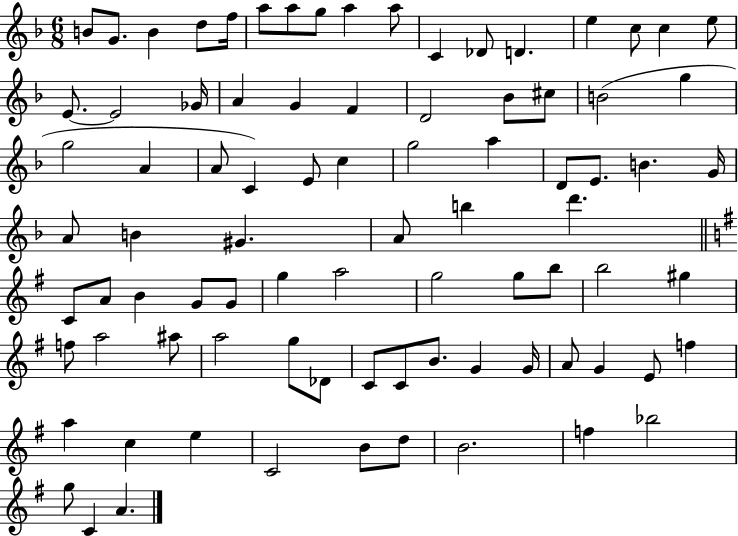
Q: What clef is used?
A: treble